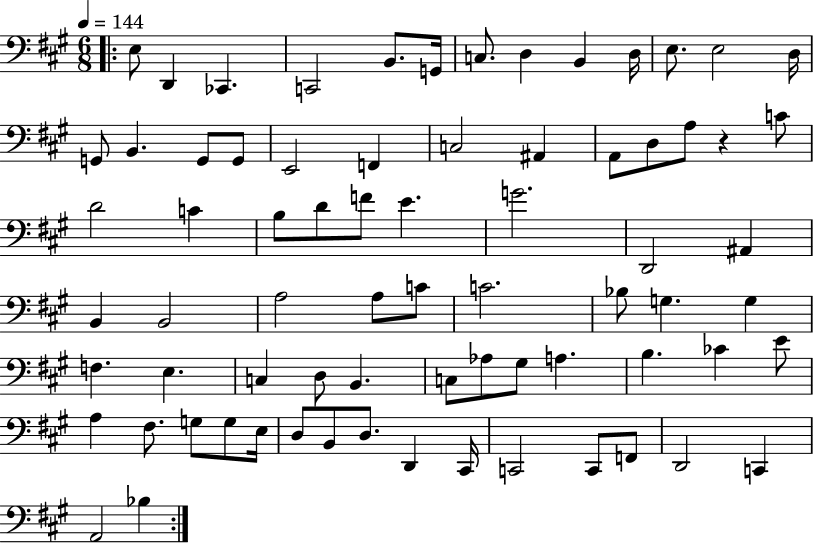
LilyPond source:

{
  \clef bass
  \numericTimeSignature
  \time 6/8
  \key a \major
  \tempo 4 = 144
  \repeat volta 2 { \bar ".|:" e8 d,4 ces,4. | c,2 b,8. g,16 | c8. d4 b,4 d16 | e8. e2 d16 | \break g,8 b,4. g,8 g,8 | e,2 f,4 | c2 ais,4 | a,8 d8 a8 r4 c'8 | \break d'2 c'4 | b8 d'8 f'8 e'4. | g'2. | d,2 ais,4 | \break b,4 b,2 | a2 a8 c'8 | c'2. | bes8 g4. g4 | \break f4. e4. | c4 d8 b,4. | c8 aes8 gis8 a4. | b4. ces'4 e'8 | \break a4 fis8. g8 g8 e16 | d8 b,8 d8. d,4 cis,16 | c,2 c,8 f,8 | d,2 c,4 | \break a,2 bes4 | }
}